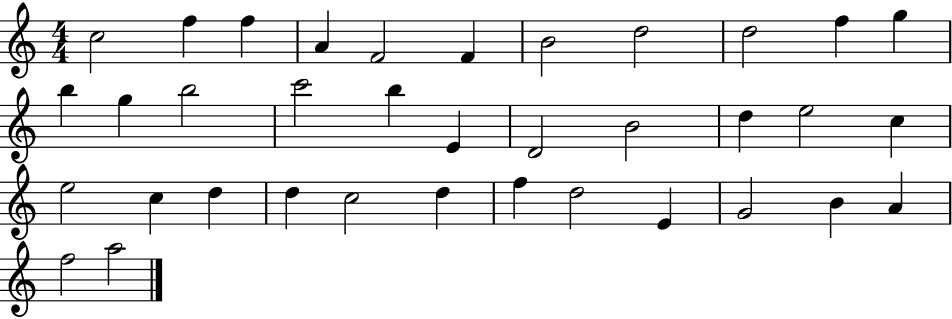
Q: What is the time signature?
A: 4/4